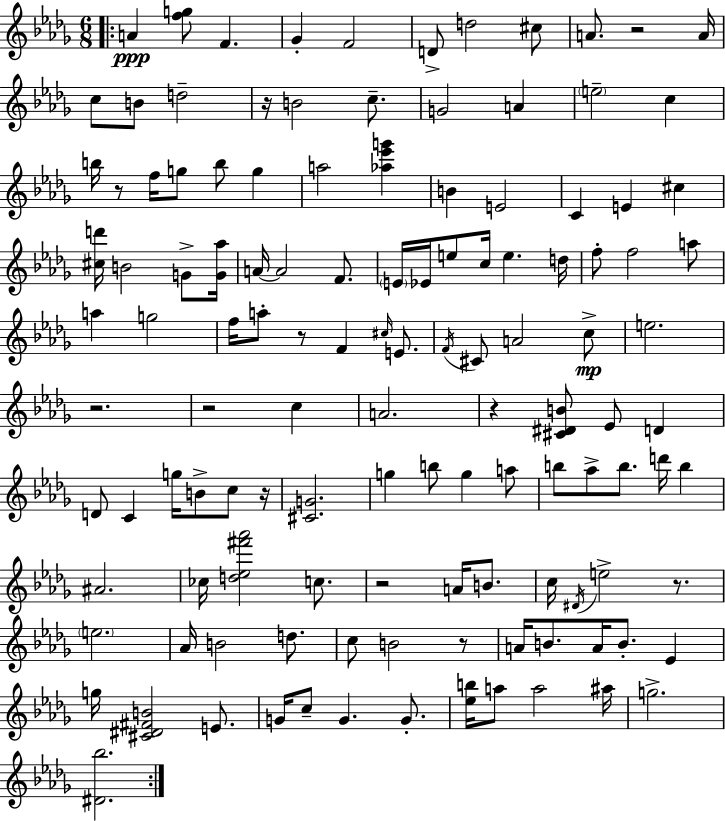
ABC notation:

X:1
T:
M:6/8
L:1/8
K:Bbm
|: !ppp!=A2 [f=g] F3 | .G2 F4 | !accent!=D =d4 ^c | =A3/2 z4 =A/2 |
c =B !tenuto!=d4 | z/2 =B4 !tenuto!c3/2 | =G4 =A2 | !tenuto!=e4 c2 |
=b/2 z f/2 =g =b =g2 | =a4 [_ae'=g']2 | =B2 =E4 | C2 =E2 ^c2 |
[^c=d']/2 =B4 !accent!=G [=Ga]/2 | =A/2- =A4 F3/2 | =E/2 _E/2 =e c/2 =e3 =d/2 | .f f4 =a |
=a2 =g4 | f/2 .=a z F2 {^c/2} =E3/2 | {/F/2} ^C =A4 !mp!!accent!=c | =e6 |
z6 | z4 c2 | =A6 | z2 [^C^D=B] E =D2 |
=D C2 =g/2 !accent!=B c z/2 | [^C=G]6 | =g2 =b =g2 =a | =b !accent!a =b3/2 =d'/2 =b2 |
^A6 | _c/2 [=de^f'a']4 =c3/2 | z4 =A/2 =B3/2 | c/2 {/^D/2} !accent!=e4 z3/2 |
=e6 | A/2 =B4 =d3/2 | c =B4 z | =A/2 =B3/2 =A/2 .=B3/2 E2 |
=g/2 [^C^D^F=B]4 =E3/2 | =G/2 !tenuto!c =G3 .=G3/2 | [e=b]/2 =a =a4 ^a/2 | !accent!=g6 |
[^Db]6 :|